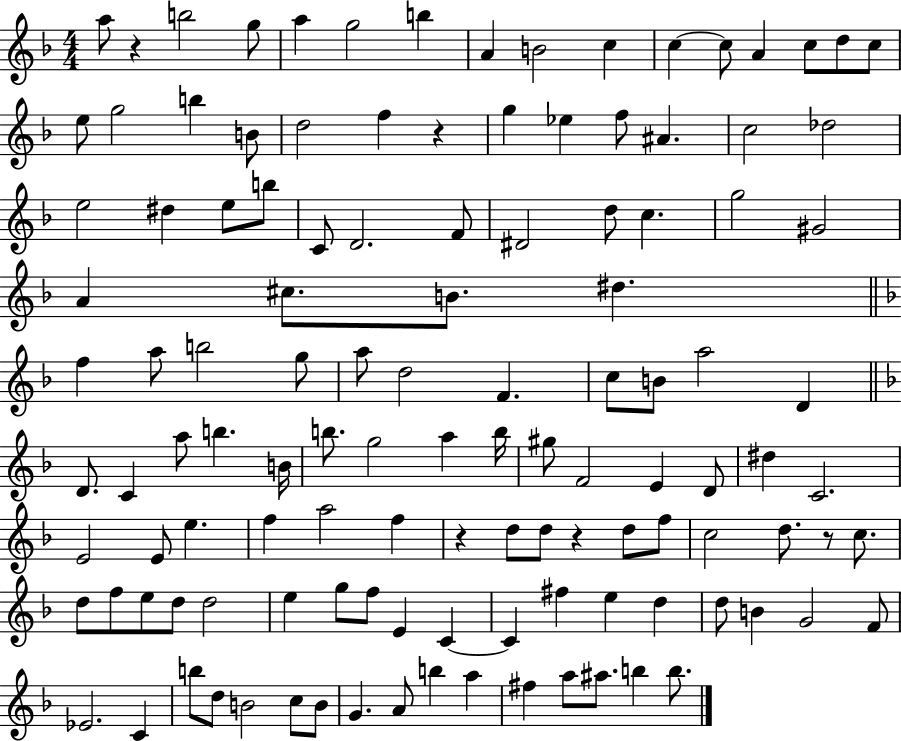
{
  \clef treble
  \numericTimeSignature
  \time 4/4
  \key f \major
  a''8 r4 b''2 g''8 | a''4 g''2 b''4 | a'4 b'2 c''4 | c''4~ c''8 a'4 c''8 d''8 c''8 | \break e''8 g''2 b''4 b'8 | d''2 f''4 r4 | g''4 ees''4 f''8 ais'4. | c''2 des''2 | \break e''2 dis''4 e''8 b''8 | c'8 d'2. f'8 | dis'2 d''8 c''4. | g''2 gis'2 | \break a'4 cis''8. b'8. dis''4. | \bar "||" \break \key d \minor f''4 a''8 b''2 g''8 | a''8 d''2 f'4. | c''8 b'8 a''2 d'4 | \bar "||" \break \key f \major d'8. c'4 a''8 b''4. b'16 | b''8. g''2 a''4 b''16 | gis''8 f'2 e'4 d'8 | dis''4 c'2. | \break e'2 e'8 e''4. | f''4 a''2 f''4 | r4 d''8 d''8 r4 d''8 f''8 | c''2 d''8. r8 c''8. | \break d''8 f''8 e''8 d''8 d''2 | e''4 g''8 f''8 e'4 c'4~ | c'4 fis''4 e''4 d''4 | d''8 b'4 g'2 f'8 | \break ees'2. c'4 | b''8 d''8 b'2 c''8 b'8 | g'4. a'8 b''4 a''4 | fis''4 a''8 ais''8. b''4 b''8. | \break \bar "|."
}